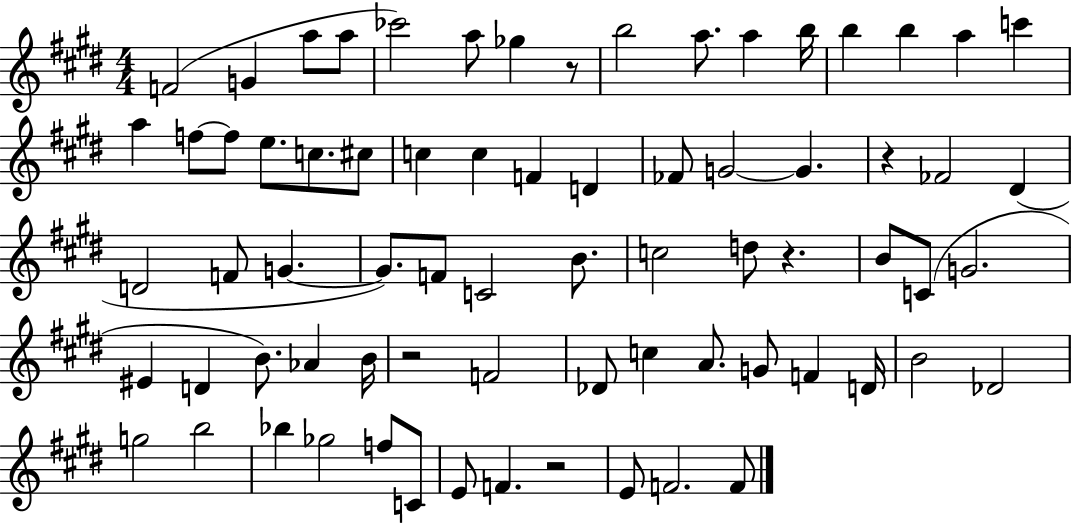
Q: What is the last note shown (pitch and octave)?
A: F4